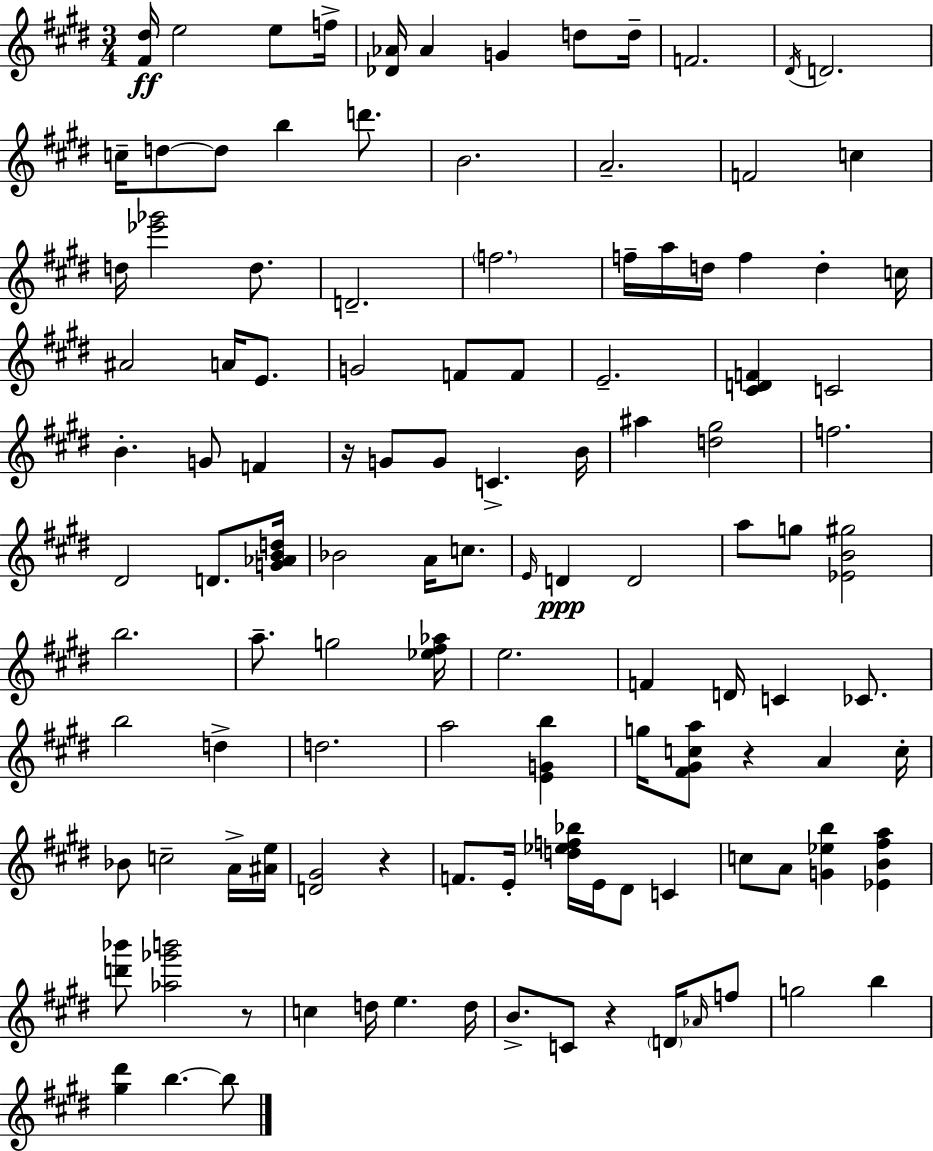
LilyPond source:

{
  \clef treble
  \numericTimeSignature
  \time 3/4
  \key e \major
  <fis' dis''>16\ff e''2 e''8 f''16-> | <des' aes'>16 aes'4 g'4 d''8 d''16-- | f'2. | \acciaccatura { dis'16 } d'2. | \break c''16-- d''8~ d''8 b''4 d'''8. | b'2. | a'2.-- | f'2 c''4 | \break d''16 <ees''' ges'''>2 d''8. | d'2.-- | \parenthesize f''2. | f''16-- a''16 d''16 f''4 d''4-. c''16 | \break ais'2 a'16 e'8. | g'2 f'8 f'8 | e'2.-- | <cis' d' f'>4 c'2 | \break b'4.-. g'8 f'4 | r16 g'8 g'8 c'4.-> b'16 | ais''4 <d'' gis''>2 | f''2. | \break dis'2 d'8. <g' aes' b' d''>16 | bes'2 a'16 c''8. | \grace { e'16 }\ppp d'4 d'2 | a''8 g''8 <ees' b' gis''>2 | \break b''2. | a''8.-- g''2 <ees'' fis'' aes''>16 | e''2. | f'4 d'16 c'4 ces'8. | \break b''2 d''4-> | d''2. | a''2 <e' g' b''>4 | g''16 <fis' gis' c'' a''>8 r4 a'4 c''16-. | \break bes'8 c''2-- a'16-> <ais' e''>16 | <d' gis'>2 r4 | f'8. e'16-. <d'' ees'' f'' bes''>16 e'16 dis'8 c'4 | c''8 a'8 <g' ees'' b''>4 <ees' b' fis'' a''>4 | \break <d''' bes'''>8 <aes'' ges''' b'''>2 r8 | c''4 d''16 e''4. d''16 | b'8.-> c'8 r4 \parenthesize d'16 \grace { aes'16 } f''8 | g''2 b''4 | \break <gis'' dis'''>4 b''4.~ b''8 | \bar "|."
}